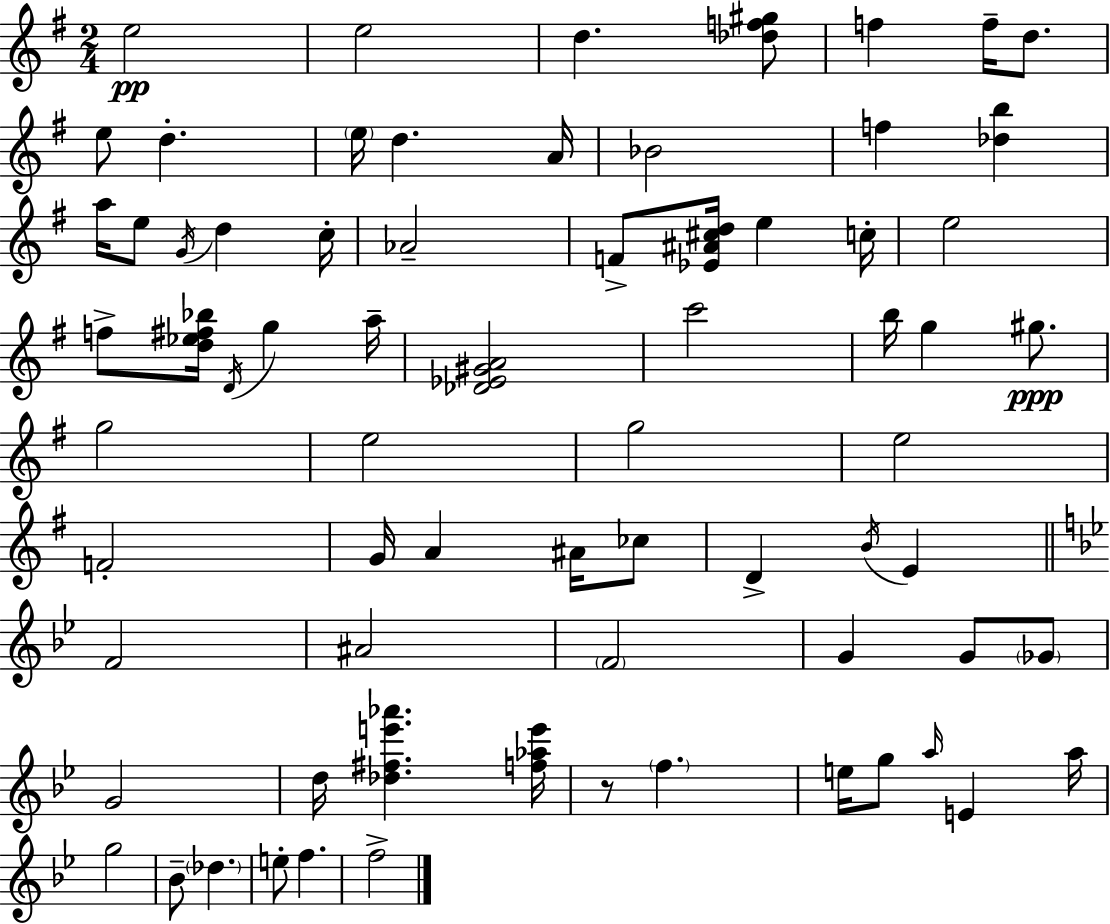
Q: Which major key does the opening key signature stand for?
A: G major